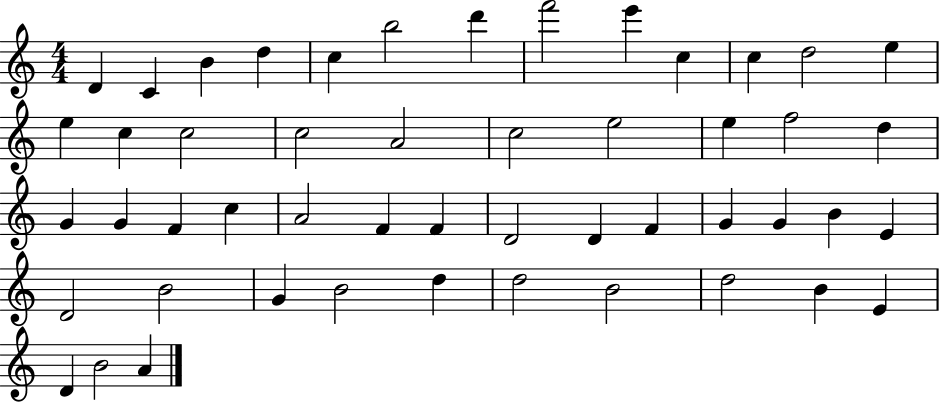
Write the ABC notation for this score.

X:1
T:
M:4/4
L:1/8
K:C
D2 C2 B2 d2 | c2 b4 d'2 | f'4 e'2 c2 | c2 d4 e2 |
e2 c2 c4 | c4 A4 | c4 e4 | e2 f4 d2 |
G2 G2 F2 c2 | A4 F2 F2 | D4 D2 F2 | G2 G2 B2 E2 |
D4 B4 | G2 B4 d2 | d4 B4 | d4 B2 E2 |
D2 B4 A2 |]